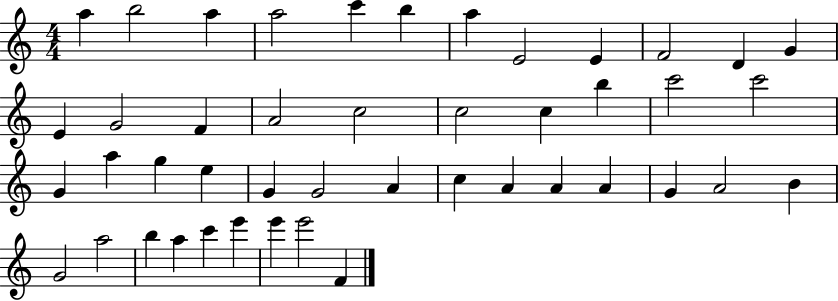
X:1
T:
M:4/4
L:1/8
K:C
a2 b4 a2 | a4 c'2 b2 | a2 E4 E2 | F4 D2 G2 |
E2 G4 F2 | A4 c4 | c4 c2 b2 | c'4 c'4 |
G2 a2 g2 e2 | G2 G4 A2 | c2 A2 A2 A2 | G2 A4 B2 |
G4 a4 | b2 a2 c'2 e'2 | e'2 e'4 F2 |]